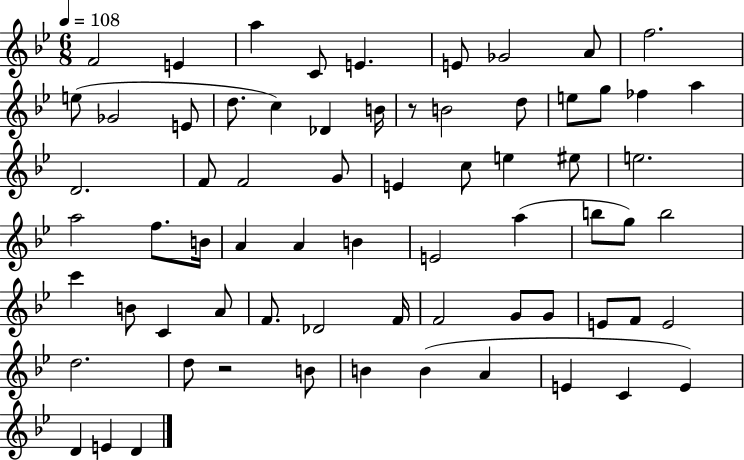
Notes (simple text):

F4/h E4/q A5/q C4/e E4/q. E4/e Gb4/h A4/e F5/h. E5/e Gb4/h E4/e D5/e. C5/q Db4/q B4/s R/e B4/h D5/e E5/e G5/e Fb5/q A5/q D4/h. F4/e F4/h G4/e E4/q C5/e E5/q E#5/e E5/h. A5/h F5/e. B4/s A4/q A4/q B4/q E4/h A5/q B5/e G5/e B5/h C6/q B4/e C4/q A4/e F4/e. Db4/h F4/s F4/h G4/e G4/e E4/e F4/e E4/h D5/h. D5/e R/h B4/e B4/q B4/q A4/q E4/q C4/q E4/q D4/q E4/q D4/q